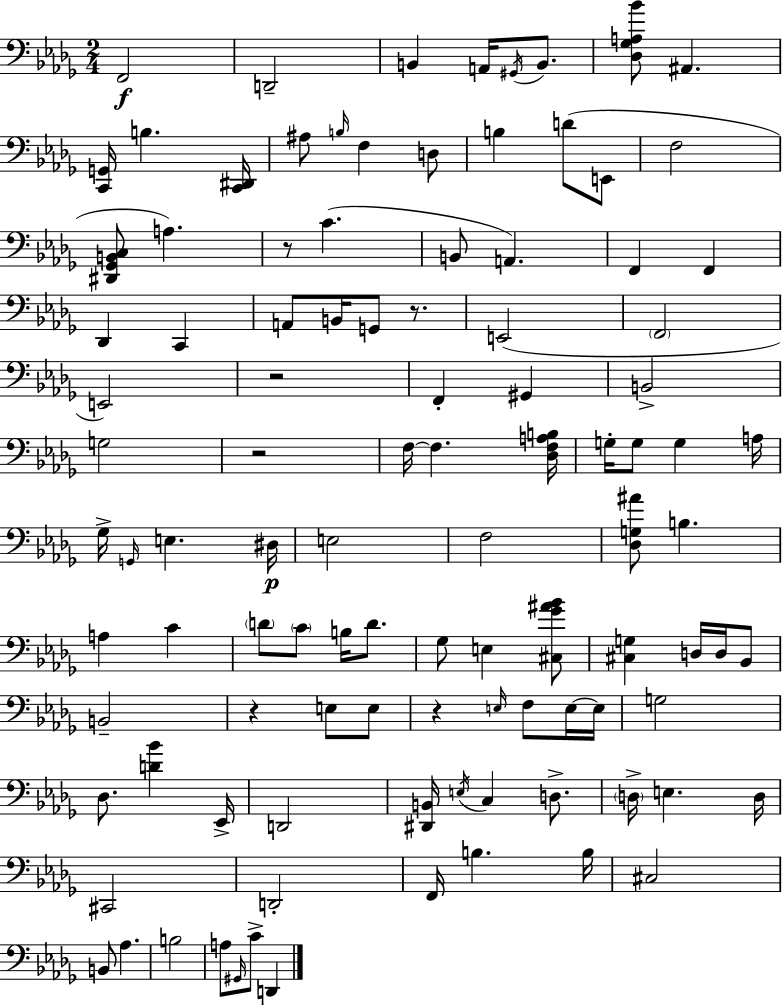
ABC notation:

X:1
T:
M:2/4
L:1/8
K:Bbm clef=bass
!f!F,,4 | !tenuto!=D,,4 | =B,,2 =A,,/2 {/^G,,/2} =B,,3/2 | [D,G,=A,B] ^A,,3 |
[C,,=G,,]/2 =B,3 [C,,^D,,]/2 | ^A, {=B,/2} F,2 =D, | =B,2 (=D =E,, | F,4 |
[^D,,G,,=B,,C,] =A,3) | z (C3 | =B,, =A,,3) | F,,2 F,,2 |
D,,2 C,,2 | =A,, =B,,/2 =G,, z3/2 | (=E,,4 | F,,4 |
=E,,4) | z4 | .F,,2 ^G,,2 | !accent!=B,,4 |
=G,4 | z4 | F,/2- F,3 [D,F,=A,=B,]/2 | .=G,/2 =G, =G,2 =A,/2 |
!accent!G,/2 {=G,,/2} =E,3 !p!^D,/2 | =E,4 | F,4 | [D,=G,^A] =B,3 |
=A,2 C2 | =D C =B,/2 =D3/2 | G, =E,2 [^C,G^AB] | [^C,=G,]2 =D,/2 =D,/2 B,, |
!tenuto!=B,,4 | z2 =E, =E, | z2 {=E,/2} F, =E,/2- =E,/2 | =G,4 |
D,3/2 [=DB]2 !accent!E,,/2 | =D,,4 | [^D,,=B,,]/2 {/=E,/2} C,2 !accent!=D,3/2 | !accent!=D,/2 =E,3 =D,/2 |
^C,,4 | .=D,,4 | F,,/2 =B,3 =B,/2 | ^C,4 |
=B,, A,3 | =B,4 | =A, {^G,,/2} !accent!C =D,,2 |]